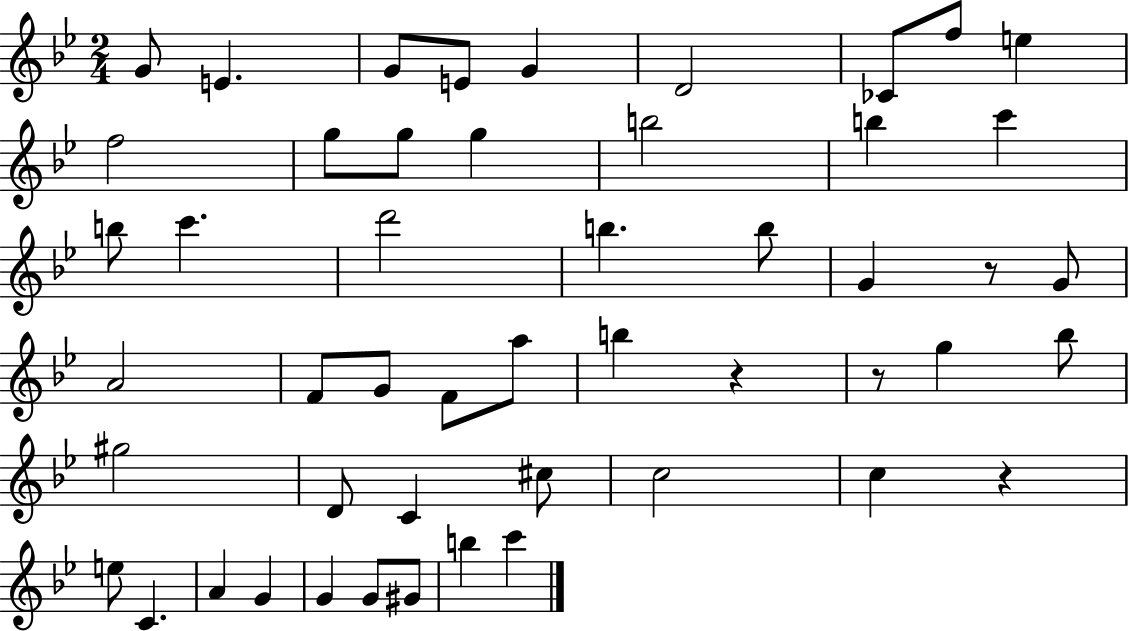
X:1
T:
M:2/4
L:1/8
K:Bb
G =E3 | G =E G2 | D4 | _C f =e2 |
f4 | g g g2 | =b4 | =b2 c'2 |
=b c'3 | d'4 | =b3 =b | G2 z G |
A4 | F G F a | =b2 z2 | z g2 b |
^g4 | D C2 ^c | c4 | c2 z2 |
=e C3 | A2 G2 | G2 G ^G | =b2 c'2 |]